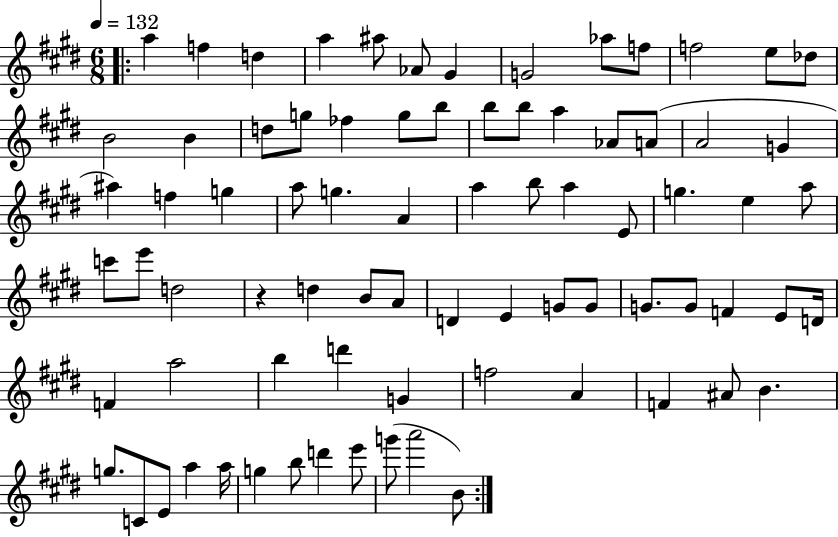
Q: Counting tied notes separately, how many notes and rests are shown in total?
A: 78